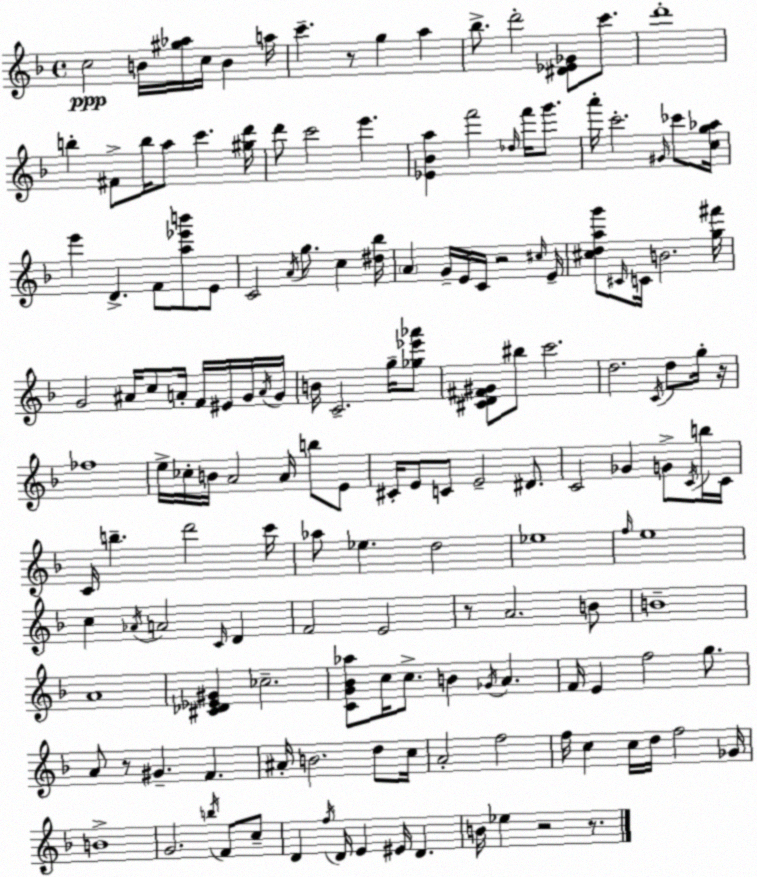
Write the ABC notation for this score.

X:1
T:
M:C
L:1/8
K:F
!ppp!c4 =B/2 [^g_a]/2 c/2 =B2 =a/2 | !tenuto!c'3 z g2 a2 | !accent!b3/2 .d'4 [^D_E_G] c'3/2 | .d'8 |
.=b2 !accent!^F =b/2 a c'3 [^gd']/2 | d' c'4 e'3 | [_EBa]2 f'4 {_d/2} f'/2 g'3/2 | .a'/2 .c'6 {^G/2} _c' [=c=g_a]/2 |
e'2 !accent!D3 F [a_e'=b'] =E | C4 {/A/2} g3/2 c2 [^db]/2 | A2 !tenuto!G/2 E/2 C/2 z4 {^c/2} !tenuto!E/2 | [^cdag'] {^C/2} =C/2 =B6 [g^f']/2 |
G4 ^A/2 c .=A/2 F/2 ^E/2 G/2 {/=A/2} G/2 | =B/2 !tenuto!C6 !tenuto!g/2 [_g_e'_a'] | [^CD^F^G] ^b =c'6 | d6 {/C/2} d .g/2 z/2 |
_f8 | !accent!e/2 ._c/2 =B/2 A4 A/2 =b E | .^C/2 E =C !tenuto!E4 ^D3/2 | C4 _G2 !accent!=G {/C/2} =b/2 C/2 |
C/2 !tenuto!=b3 d'4 c'/2 | _a _e3 d4 | _e8 | {f/2} e8 |
c2 {/_A/2} =A4 {C/2} D2 | F4 E4 | z A6 =B | !tenuto!=B8 |
A8 | [^C_D_E^G]2 !tenuto!_c6 | [CGB_a] c/2 !accent!c3/2 =B2 {/_G/2} =A3 | F/2 E2 f4 g3/2 |
A z !tenuto!^G3 F3 | .^A/2 =B6 d c/2 | .A4 f4 | f/2 c2 c/2 d/2 f4 _G/2 |
!accent!=B8 | G6 {/=b/2} F !tenuto!c | D2 {/f/2} D/2 E2 ^E/2 D3 | =B/2 _e2 z4 z3/2 |]